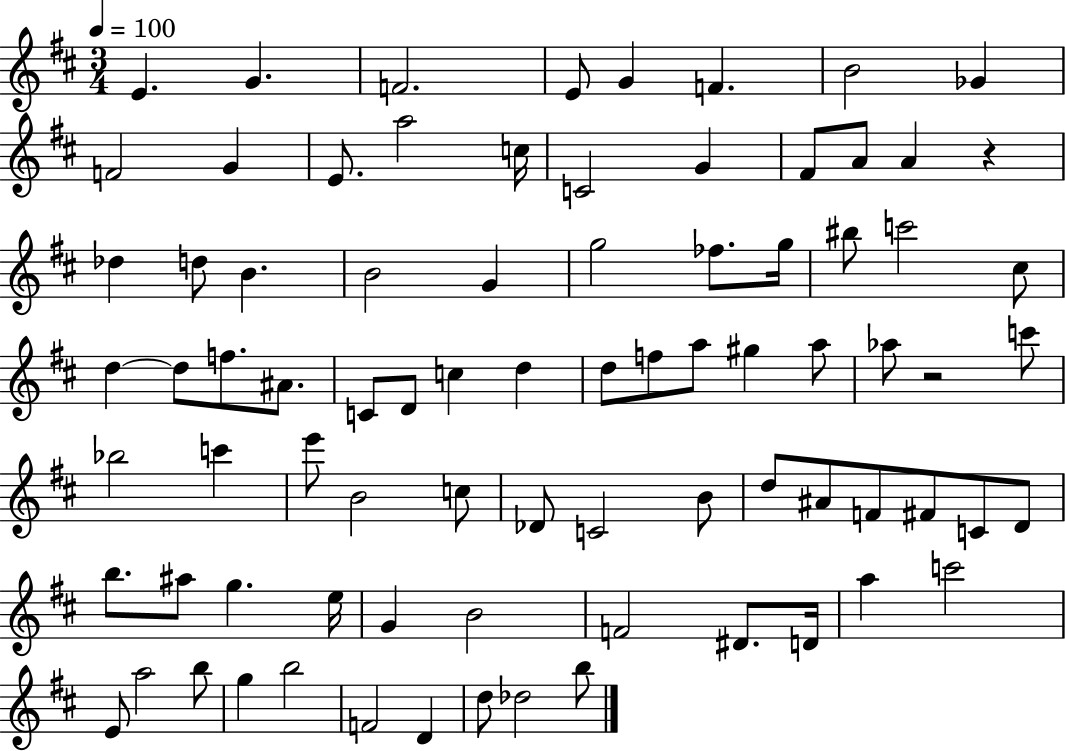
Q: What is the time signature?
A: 3/4